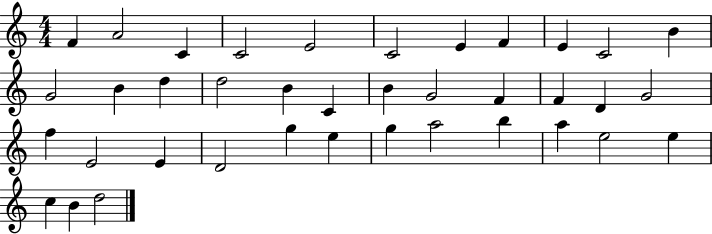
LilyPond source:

{
  \clef treble
  \numericTimeSignature
  \time 4/4
  \key c \major
  f'4 a'2 c'4 | c'2 e'2 | c'2 e'4 f'4 | e'4 c'2 b'4 | \break g'2 b'4 d''4 | d''2 b'4 c'4 | b'4 g'2 f'4 | f'4 d'4 g'2 | \break f''4 e'2 e'4 | d'2 g''4 e''4 | g''4 a''2 b''4 | a''4 e''2 e''4 | \break c''4 b'4 d''2 | \bar "|."
}